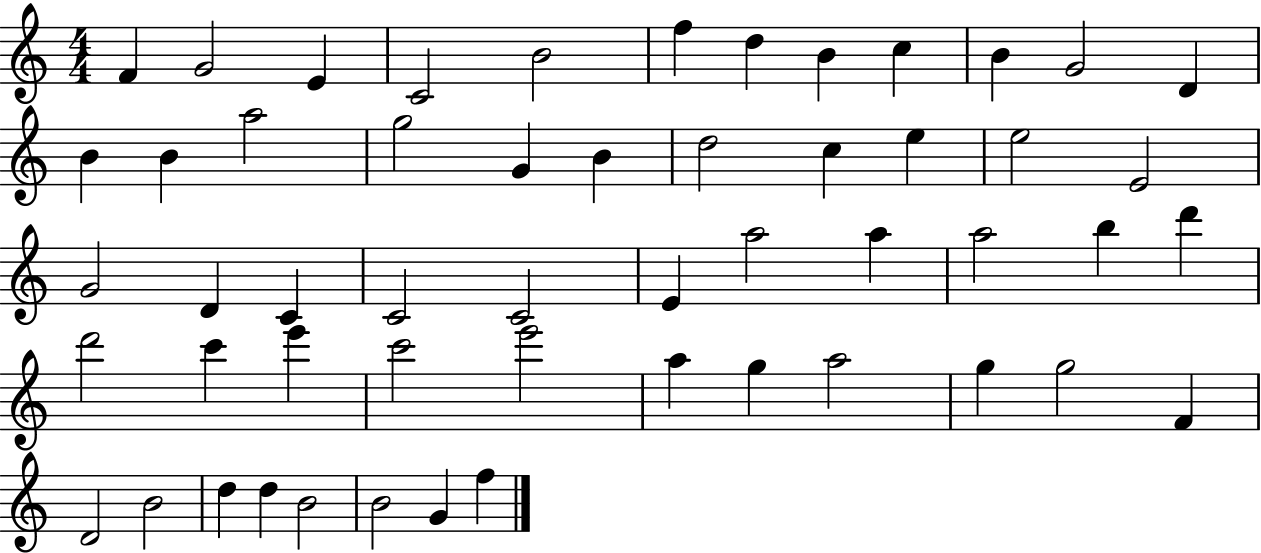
F4/q G4/h E4/q C4/h B4/h F5/q D5/q B4/q C5/q B4/q G4/h D4/q B4/q B4/q A5/h G5/h G4/q B4/q D5/h C5/q E5/q E5/h E4/h G4/h D4/q C4/q C4/h C4/h E4/q A5/h A5/q A5/h B5/q D6/q D6/h C6/q E6/q C6/h E6/h A5/q G5/q A5/h G5/q G5/h F4/q D4/h B4/h D5/q D5/q B4/h B4/h G4/q F5/q